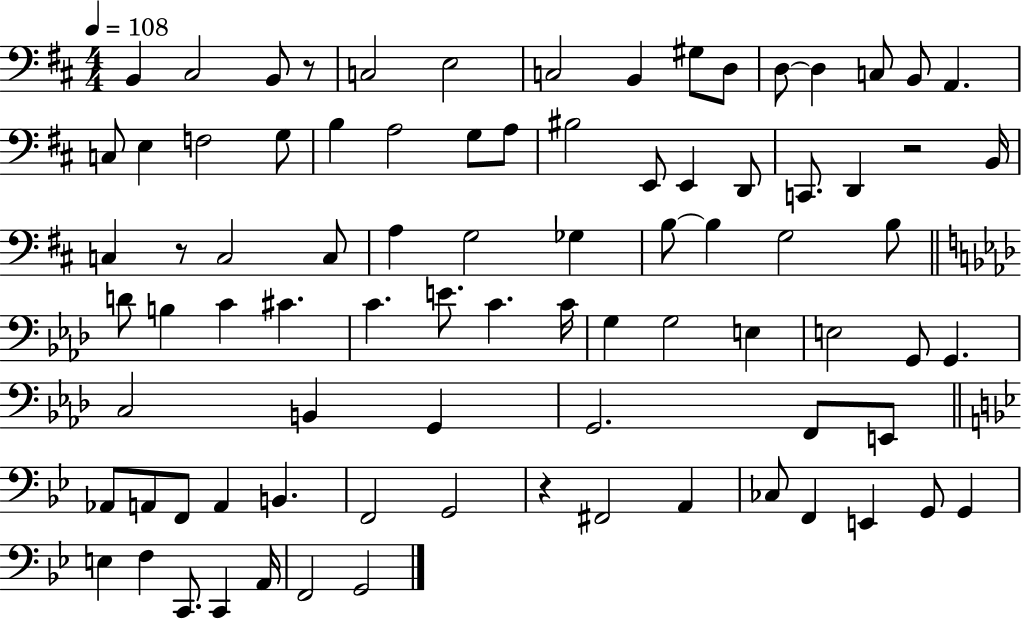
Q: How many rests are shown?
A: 4